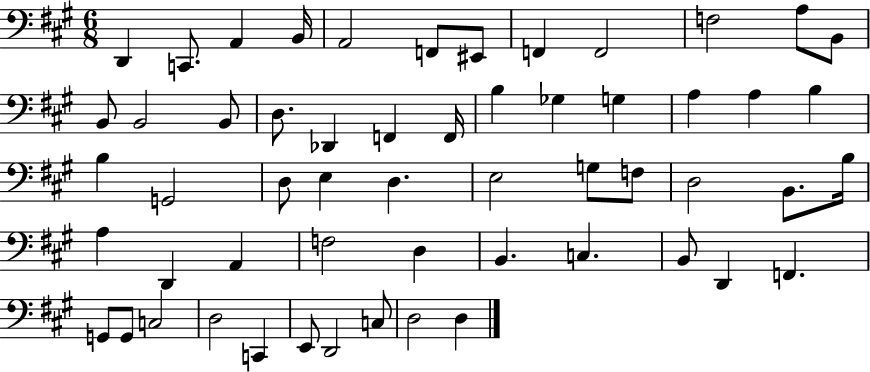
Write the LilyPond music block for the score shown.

{
  \clef bass
  \numericTimeSignature
  \time 6/8
  \key a \major
  d,4 c,8. a,4 b,16 | a,2 f,8 eis,8 | f,4 f,2 | f2 a8 b,8 | \break b,8 b,2 b,8 | d8. des,4 f,4 f,16 | b4 ges4 g4 | a4 a4 b4 | \break b4 g,2 | d8 e4 d4. | e2 g8 f8 | d2 b,8. b16 | \break a4 d,4 a,4 | f2 d4 | b,4. c4. | b,8 d,4 f,4. | \break g,8 g,8 c2 | d2 c,4 | e,8 d,2 c8 | d2 d4 | \break \bar "|."
}